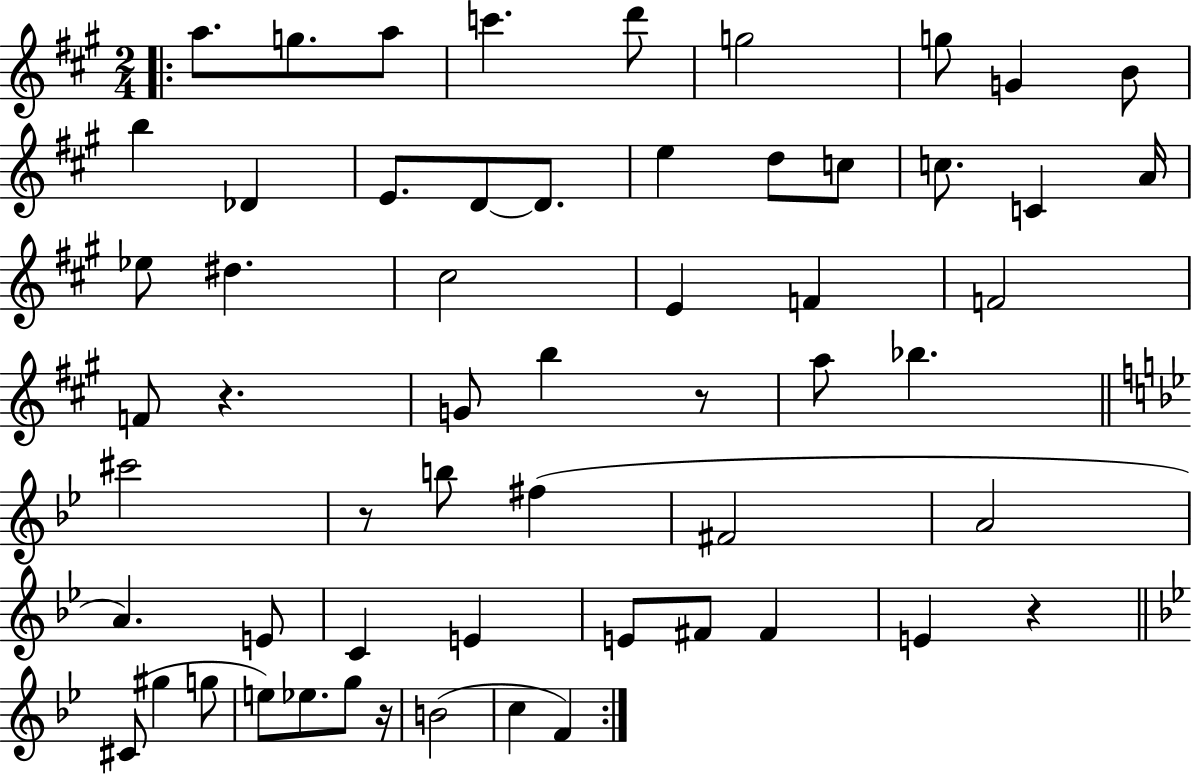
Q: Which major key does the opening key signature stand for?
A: A major